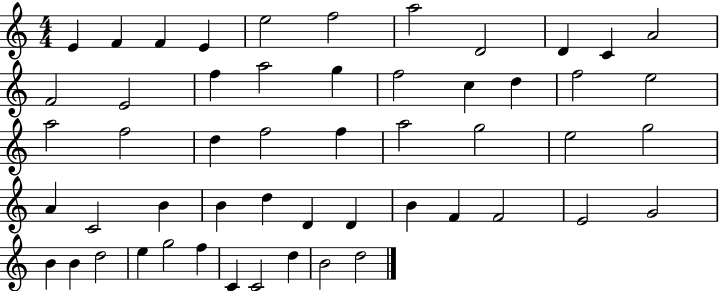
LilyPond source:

{
  \clef treble
  \numericTimeSignature
  \time 4/4
  \key c \major
  e'4 f'4 f'4 e'4 | e''2 f''2 | a''2 d'2 | d'4 c'4 a'2 | \break f'2 e'2 | f''4 a''2 g''4 | f''2 c''4 d''4 | f''2 e''2 | \break a''2 f''2 | d''4 f''2 f''4 | a''2 g''2 | e''2 g''2 | \break a'4 c'2 b'4 | b'4 d''4 d'4 d'4 | b'4 f'4 f'2 | e'2 g'2 | \break b'4 b'4 d''2 | e''4 g''2 f''4 | c'4 c'2 d''4 | b'2 d''2 | \break \bar "|."
}